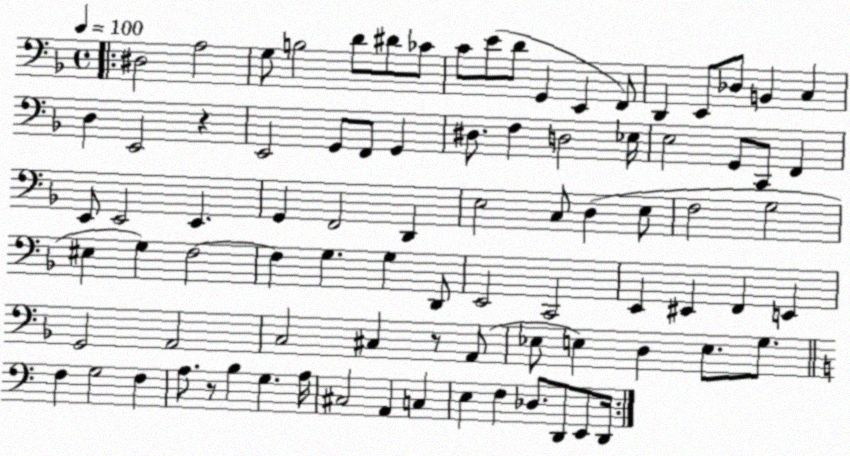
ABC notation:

X:1
T:
M:C
L:1/8
Q:1/4=100
K:F clef=bass
|: ^D,4 A,4 | G, =B,4 D ^D _C | C (E D G,,2 E,,2 F,,) | D,,2 E,, _D, =B,,2 C,2 |
D,2 E,,4 z2 | E,,4 G,, F,, G,,2 | ^D,3/2 F,2 =D,4 _E,/2 | E,4 G,, C,, F,,2 |
E,, E,,4 E,,3 | G,,2 F,,4 D,,2 | E,4 C, (D,2 E, | F,4 G,4 |
^E,2 G,2) F,4- | F,2 G,3 G,2 D,, | E,,4 C,,4 | E,,2 ^E,,2 F,,2 =E,,2 |
G,,4 A,,4 | C,4 ^C,2 z (A,, | _E, =E,2) D,2 =E,3/2 G,3/2 ||
K:C clef=bass
F,2 G,4 F,2 | A,3/2 z B,2 G,3 A,/2 | ^C,4 A,,2 =C,2 | E,2 F,2 _D,3/2 =D,, E,, =D,,/2 :|